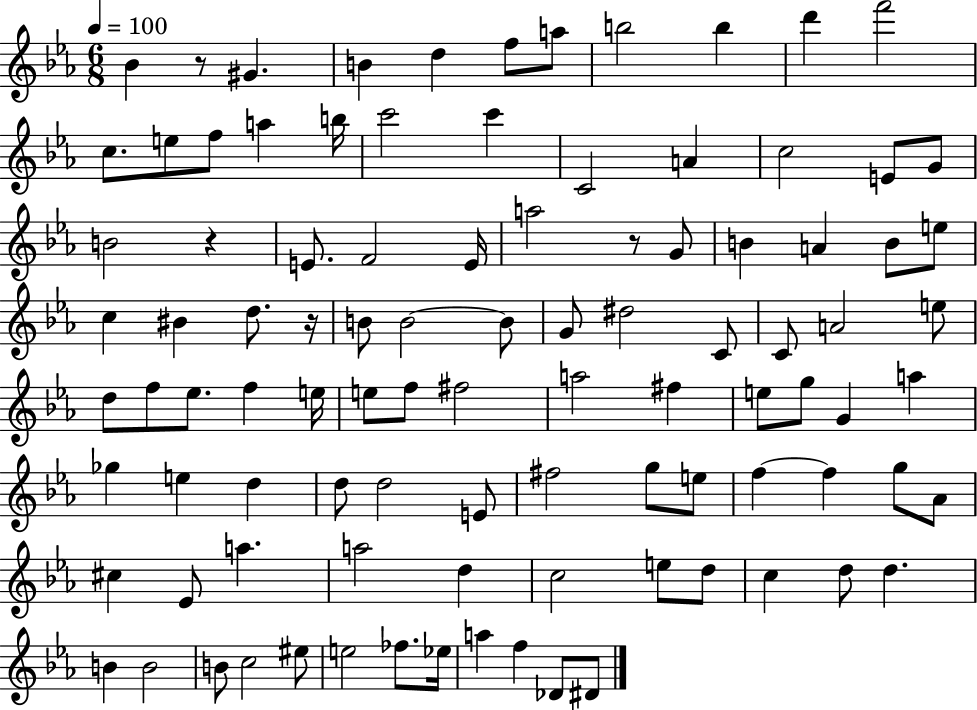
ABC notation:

X:1
T:
M:6/8
L:1/8
Q:1/4=100
K:Eb
B2 z ^G3 | =B2 d2 f =a | =b4 =b2 | d'2 f'4 |
c3/2 =e f =a2 =b/2 | c'4 c'2 | C4 =A2 | c4 =E G |
=B4 z2 | =E3/2 F4 =E/2 | =a4 z G | =B2 =A2 =B =e |
c2 ^B2 d3/2 z/2 | =B =B4- =B | G ^d4 C | C =A4 =e |
d f e3/2 f2 =e/2 | =e f ^f4 | =a4 ^f2 | =e g G2 =a2 |
_g2 =e2 d2 | d d4 =E | ^f4 g =e | f2- f2 g A |
^c2 E =a3 | =a4 d2 | c4 =e d | c2 d d3 |
=B2 =B4 | =B c4 ^e | =e4 _f3/2 _e/2 | =a2 f2 _D ^D |]